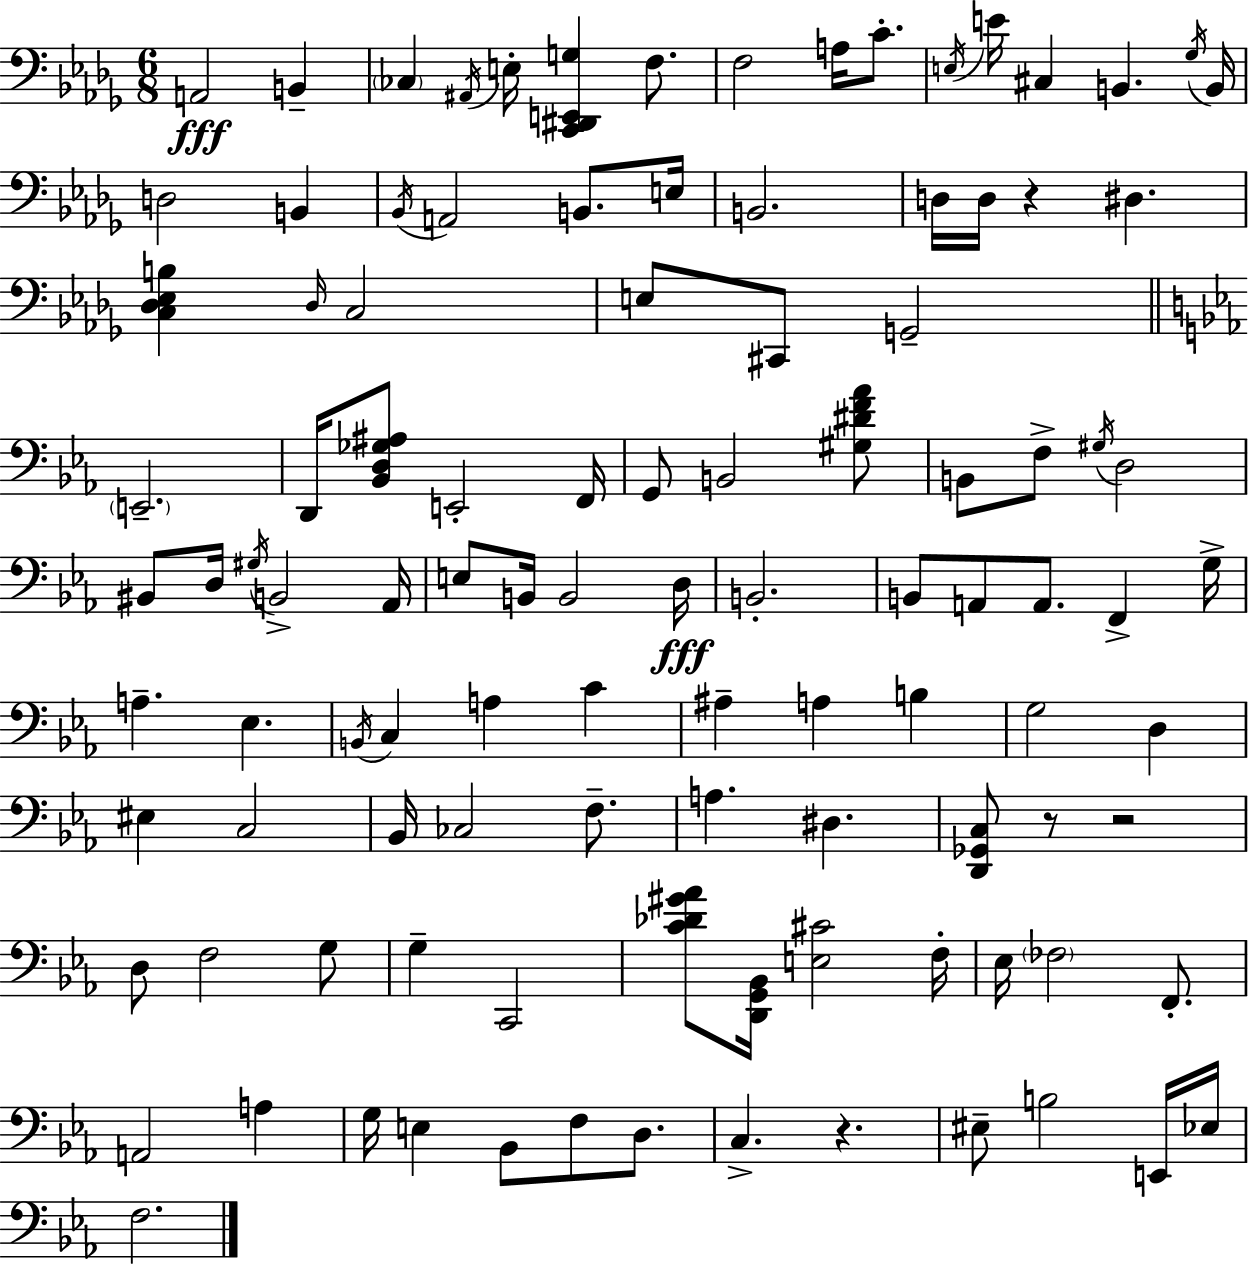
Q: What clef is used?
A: bass